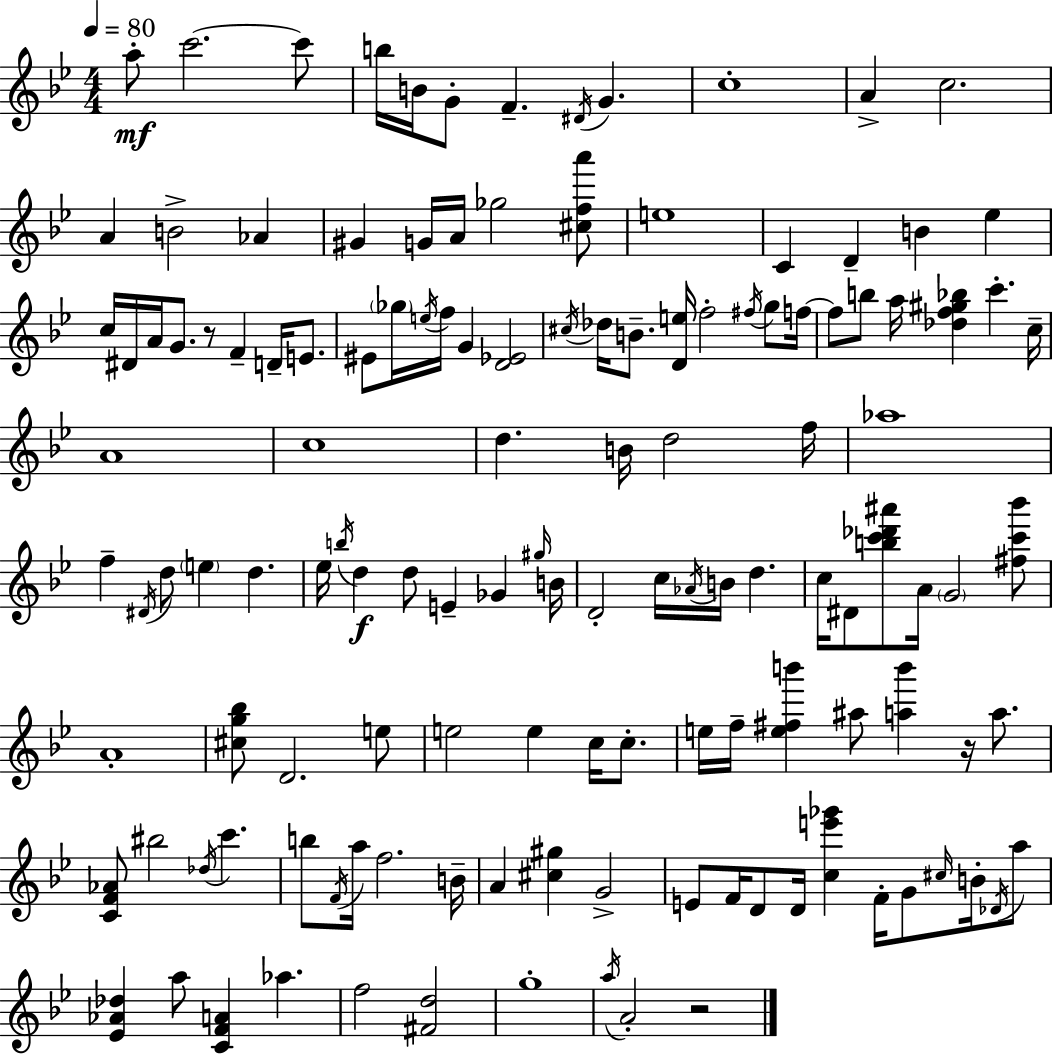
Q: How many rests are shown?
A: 3